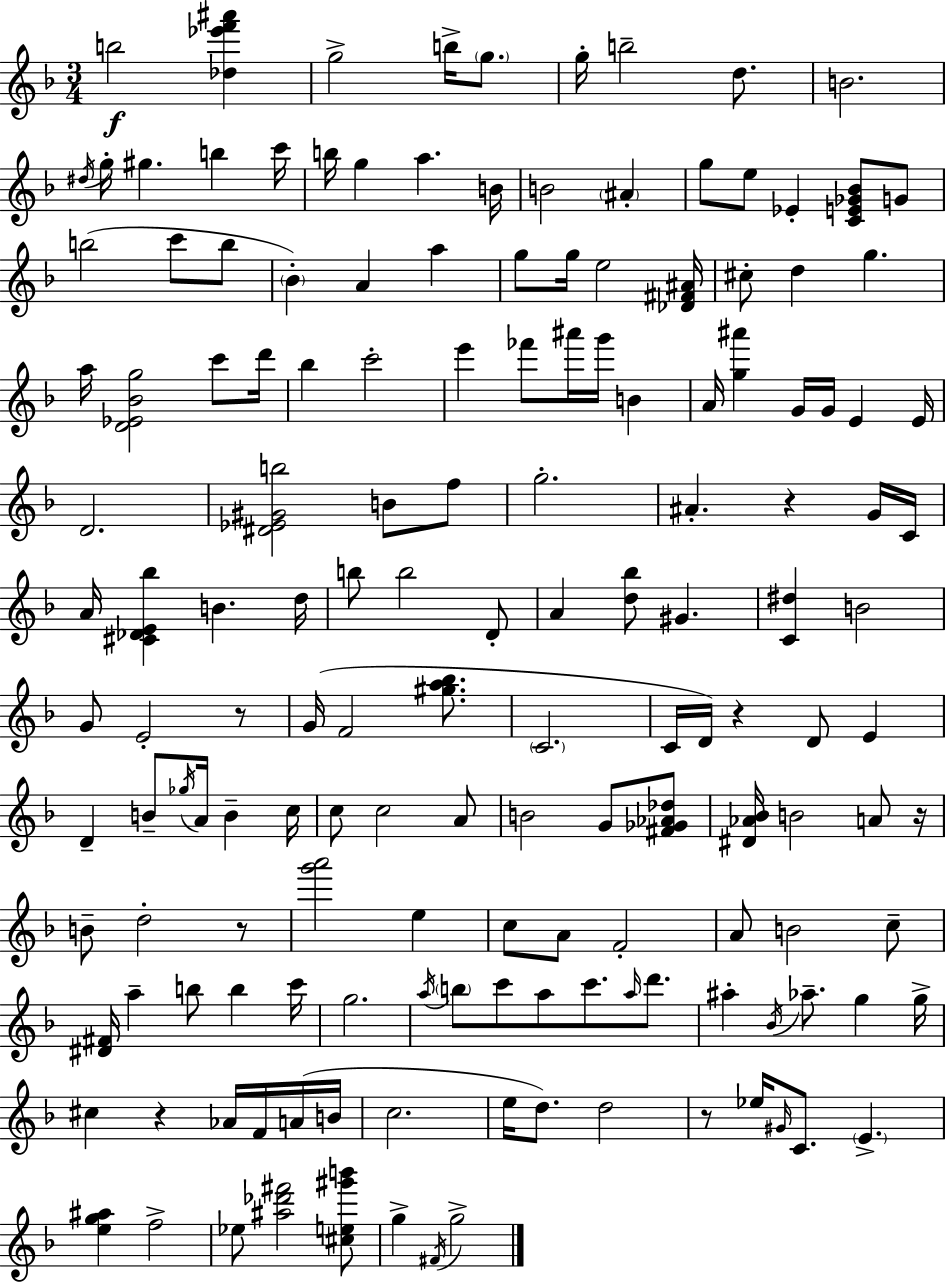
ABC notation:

X:1
T:
M:3/4
L:1/8
K:F
!f!=b4 [_d_e'f'^a']2 | !accent!g4 !accent!=b/2 g3/2 | .g/2 !tenuto!=b4 d3/2 | =B6 |
{/^d/2} .g/2 ^g3 =b2 c'/2 | =b/2 g2 a3 =B/2 | =B4 .^A2 | g e ._E2 [C=E_GB] =G |
(=b4 c' =b | .B2) A2 a2 | g g/2 e4 [_D^F^A]/2 | .^c d2 g3 |
a/2 [D_EBg]4 c' d'/2 | b2 .c'4 | e'2 _f' ^a'/2 g'/2 =B2 | A/2 [g^a']2 G/2 G/2 E2 E/2 |
D6 | [^D_E^G=b]4 =B f | .g6 | .^A3 z2 G/2 C/2 |
A/2 [^C_DEb]2 =B3 =d/2 | =b =b4 .D | A2 [db] ^G3 | [C^d]2 =B4 |
G .E4 z | (G/2 F4 [^gab]3/2 | C6 | C/2 D/2) z2 D E2 |
!tenuto!D2 !tenuto!=B {/_g/2} A/2 !tenuto!=B2 c/2 | c c4 A | =B4 G [^F_G_A_d] | [^D_AB]/2 =B4 =A z/2 |
!tenuto!=B .d4 z | [g'a']4 e2 | c A .F4 | A =B4 !tenuto!c |
[^D^F]/2 !tenuto!a2 =b =b2 c'/2 | g6 | {/a/2} =b c' a c'3/2 {a/2} d'3/2 | .^a2 {/B/2} !tenuto!_a3/2 g2 !accent!g/2 |
^c2 z2 _A/2 F/2 (=A/2 =B/2 | c6 | e/2 d3/2) d4 | z _e/2 {^G/2} C3/2 !accent!=E3 |
[eg^a]2 !accent!f4 | _e [^a_d'^f']4 [^c=e^g'=b'] | !accent!g2 {/^F/2} !accent!g4 |]